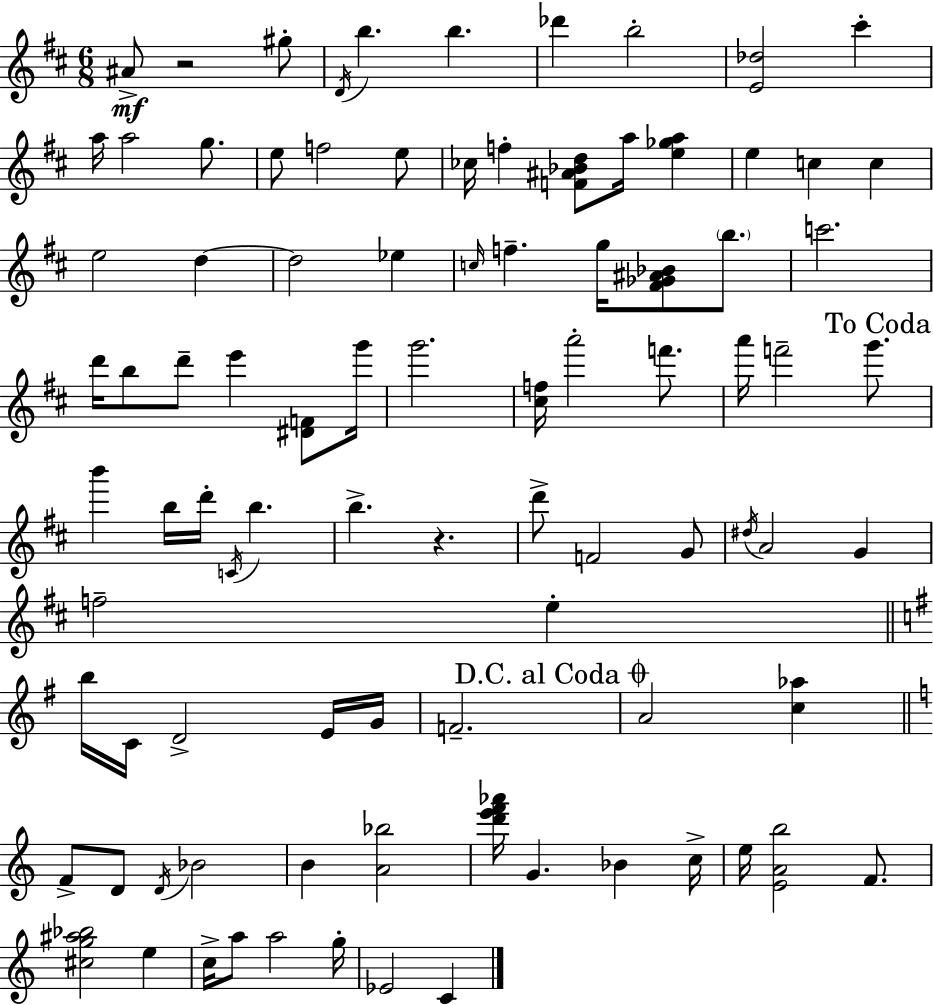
X:1
T:
M:6/8
L:1/8
K:D
!mf!!accent!^A z4 .^g | {/D/2} b3 b3 | _d'2 .b4 | [E_d]4 .c'2 |
a/2 a4 g3/2 | e =f4 e | _c/2 .=f2 [=F^A_Bd] =a/2 [e_g=a]2 | e2 =c2 =c2 |
e4 d2- | d4 _e2 | {=c/2} !tenuto!=f3 g/2 [^F_G^A_B] =b3/2 | =c'6 |
d'/2 b !tenuto!d' e'2 [^D=F] g'/2 | g'6 | [c=f]/2 .a'4 =f'3/2 | a'/2 !tenuto!=f'4 g'3/2 "^To Coda"|
b'2 b/2 .d'/2 {/=C/2} b3 | !accent!b3 z3 | !accent!d' =F4 G | {/^d/2} A4 G2 |
!tenuto!=f4 .e2 ||
K:G
b/2 C/2 !accent!D4 E/2 G/2 | !tenuto!=F6 "^D.C. al Coda"| !coda!A4 [c_a]2 ||
K:C
!accent!F D {/D/2} _B4 | B2 [A_b]4 | [d'e'f'_a']/2 G3 _B2 !accent!c/2 | e/2 [EAb]4 F3/2 |
[^cg^a_b]4 e2 | !accent!c/2 a a4 .g/2 | _E4 C2 |]